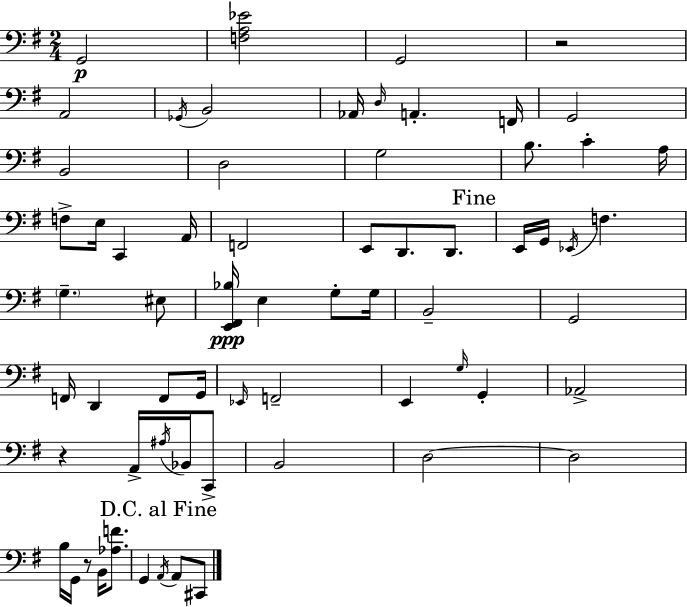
X:1
T:
M:2/4
L:1/8
K:G clef=bass
!p!G,,4 | [=F,A,_E]4 | G,,4 | z4 |
A,,4 | {/_G,,/2} B,,4 | _A,,/2 {D,/2} .=A,,3 =F,,/2 | G,,4 |
B,,4 | D,4 | G,4 | B,3/2 .C2 A,/2 |
!accent!=F, E,/2 C,,2 A,,/2 | =F,,4 | E,, D,,3/2 D,,3/2 "^Fine"| E,,/2 G,,/2 {/_E,,/2} =F,3 |
!tenuto!G,3 ^E, | !ppp![E,,F,,_B,]/2 E,2 .G, G,/2 | !tenuto!B,,4 | G,,4 |
=F,,/2 D,,2 =F,, G,,/2 | {_E,,/2} !tenuto!=F,,4 | E,,2 {G,/2} .G,,2 | !accent!_A,,4 |
z2 !accent!A,,/2 {/^A,/2} _B,,/2 !accent!C,, | B,,4 | D,4- | D,4 |
B,/2 G,,/2 z B,,/2 [_A,=F]3/2 | G,,2 {/A,,/2} A,, ^C,, "^D.C. al Fine"|]